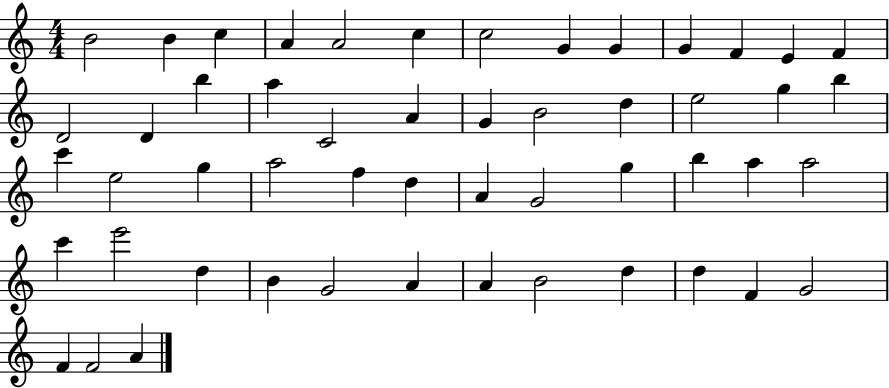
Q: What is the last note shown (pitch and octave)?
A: A4